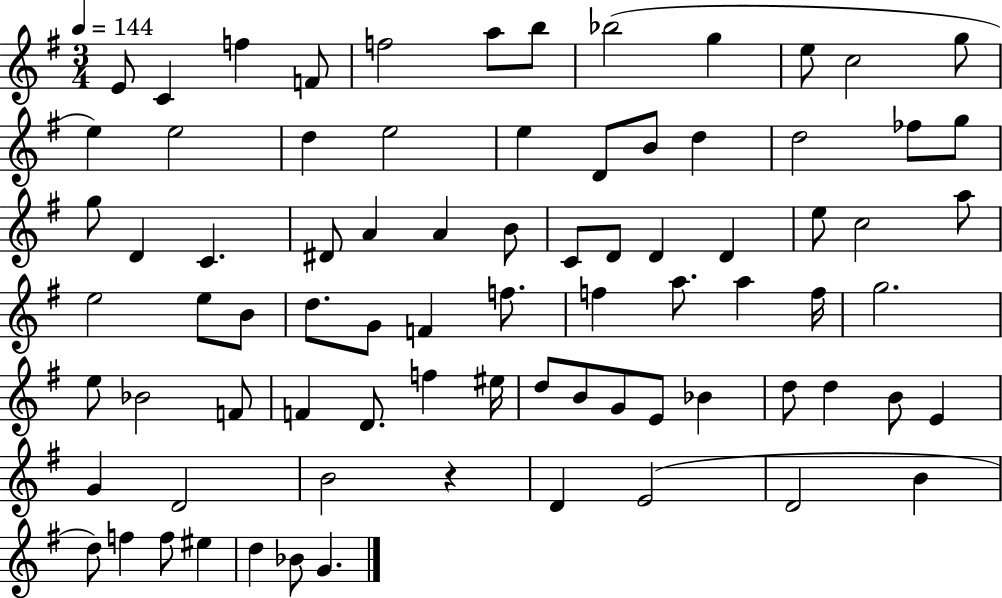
E4/e C4/q F5/q F4/e F5/h A5/e B5/e Bb5/h G5/q E5/e C5/h G5/e E5/q E5/h D5/q E5/h E5/q D4/e B4/e D5/q D5/h Fb5/e G5/e G5/e D4/q C4/q. D#4/e A4/q A4/q B4/e C4/e D4/e D4/q D4/q E5/e C5/h A5/e E5/h E5/e B4/e D5/e. G4/e F4/q F5/e. F5/q A5/e. A5/q F5/s G5/h. E5/e Bb4/h F4/e F4/q D4/e. F5/q E#5/s D5/e B4/e G4/e E4/e Bb4/q D5/e D5/q B4/e E4/q G4/q D4/h B4/h R/q D4/q E4/h D4/h B4/q D5/e F5/q F5/e E#5/q D5/q Bb4/e G4/q.